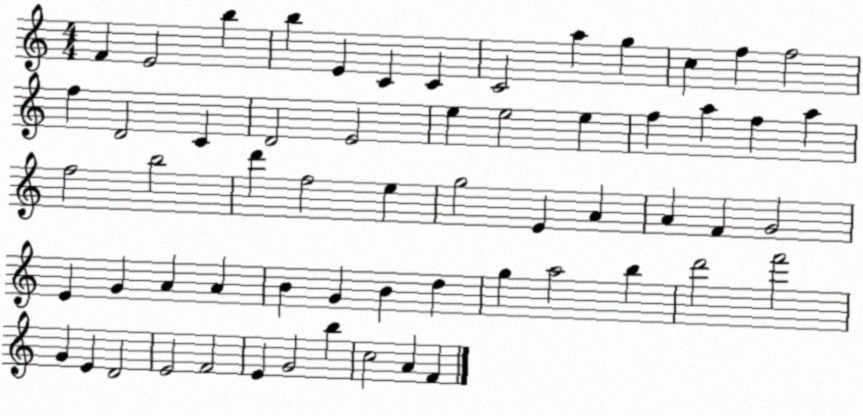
X:1
T:
M:4/4
L:1/8
K:C
F2 E4 b2 | b2 E2 C2 C2 | C4 a2 g2 | c2 f2 f4 |
f2 D4 C2 | D4 E4 | e2 e4 e2 | f2 a2 f2 a2 |
f4 b4 | d'2 f4 e2 | g4 E2 A2 | A2 F2 G4 |
E2 G2 A2 A2 | B2 G2 B2 d2 | g2 a4 b2 | d'4 f'4 |
G2 E2 D4 | E4 F4 | E2 G4 b2 | c4 A2 F2 |]